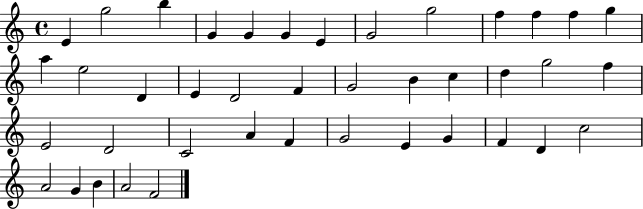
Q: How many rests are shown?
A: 0